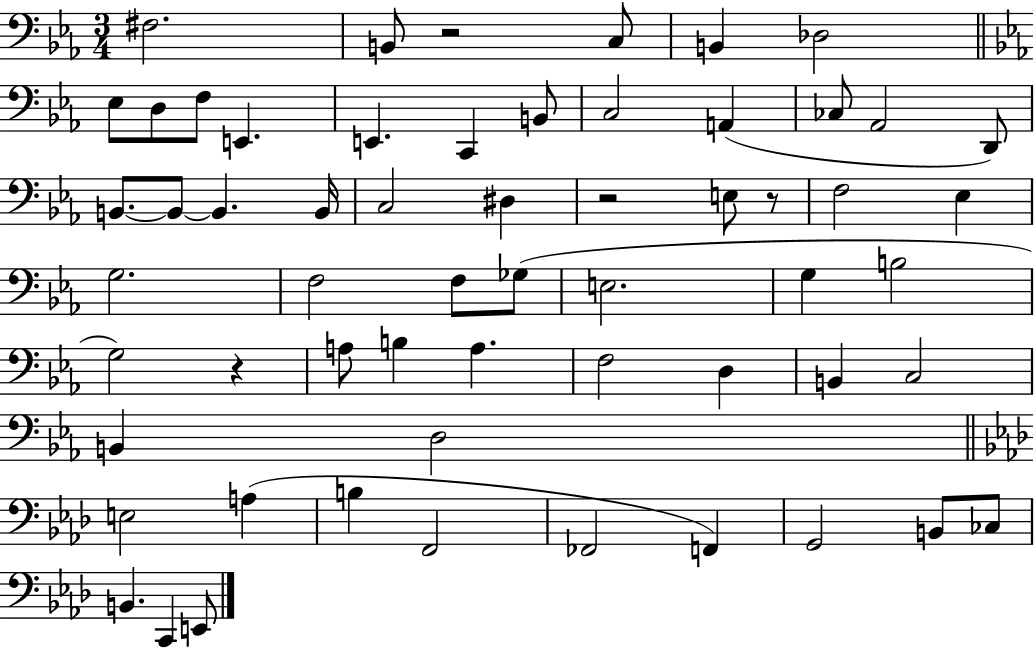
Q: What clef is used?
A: bass